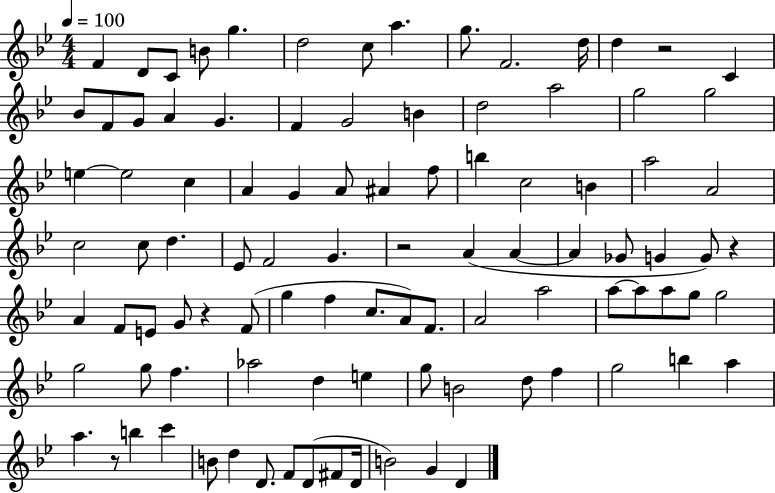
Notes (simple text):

F4/q D4/e C4/e B4/e G5/q. D5/h C5/e A5/q. G5/e. F4/h. D5/s D5/q R/h C4/q Bb4/e F4/e G4/e A4/q G4/q. F4/q G4/h B4/q D5/h A5/h G5/h G5/h E5/q E5/h C5/q A4/q G4/q A4/e A#4/q F5/e B5/q C5/h B4/q A5/h A4/h C5/h C5/e D5/q. Eb4/e F4/h G4/q. R/h A4/q A4/q A4/q Gb4/e G4/q G4/e R/q A4/q F4/e E4/e G4/e R/q F4/e G5/q F5/q C5/e. A4/e F4/e. A4/h A5/h A5/e A5/e A5/e G5/e G5/h G5/h G5/e F5/q. Ab5/h D5/q E5/q G5/e B4/h D5/e F5/q G5/h B5/q A5/q A5/q. R/e B5/q C6/q B4/e D5/q D4/e. F4/e D4/e F#4/e D4/s B4/h G4/q D4/q